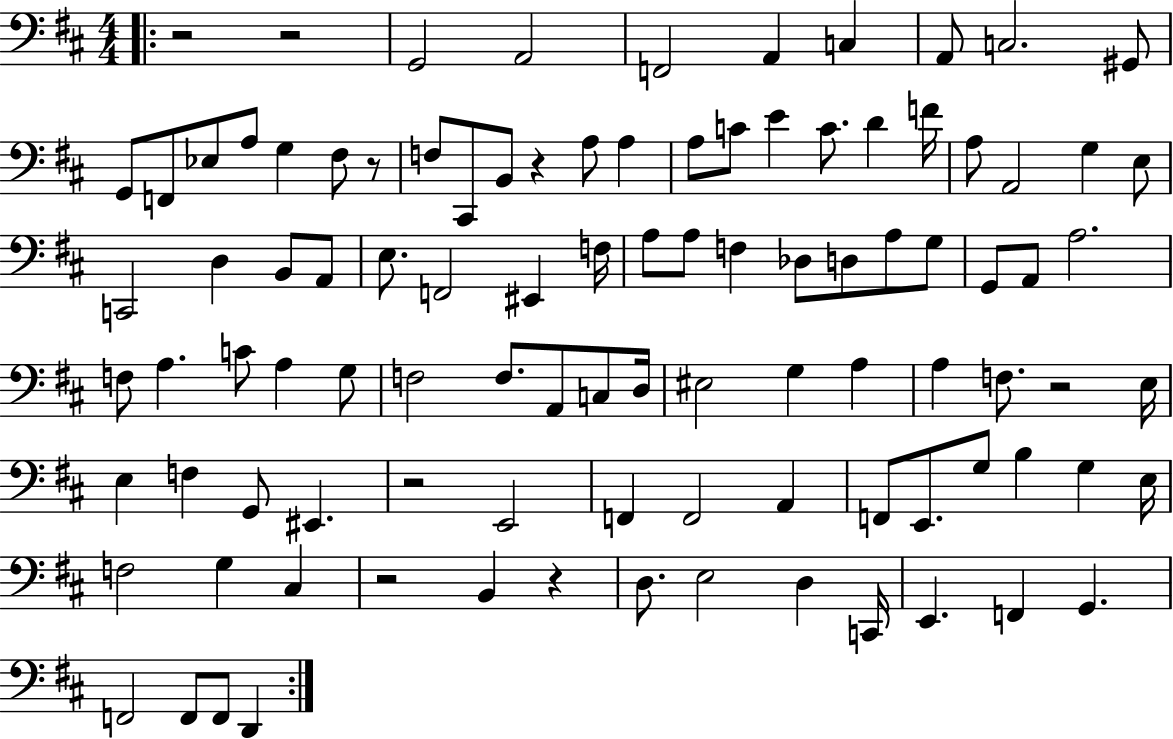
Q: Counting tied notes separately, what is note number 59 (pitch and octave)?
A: G3